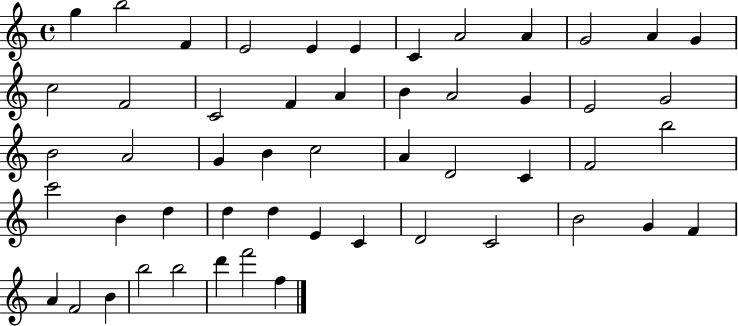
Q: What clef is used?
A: treble